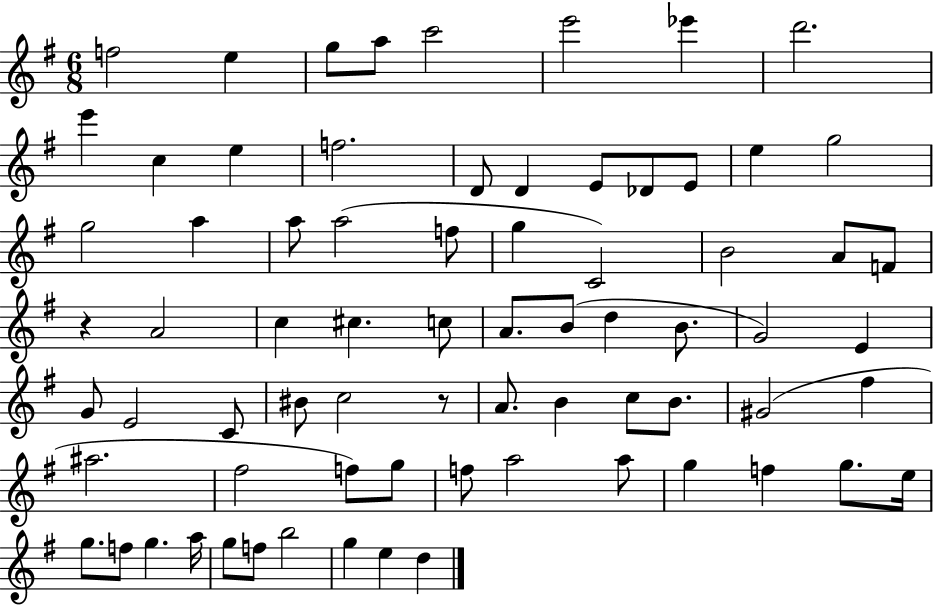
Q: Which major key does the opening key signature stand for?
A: G major